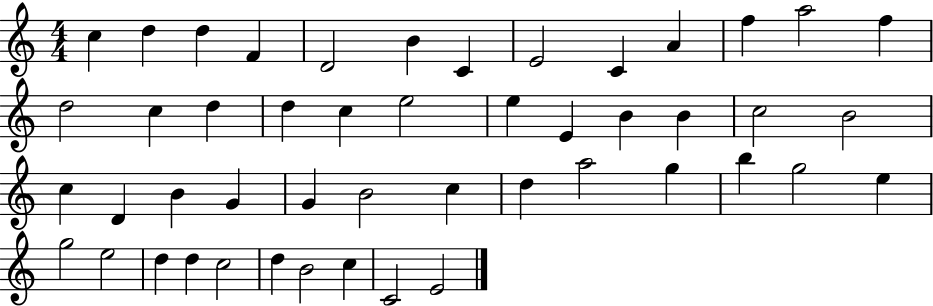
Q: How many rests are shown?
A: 0